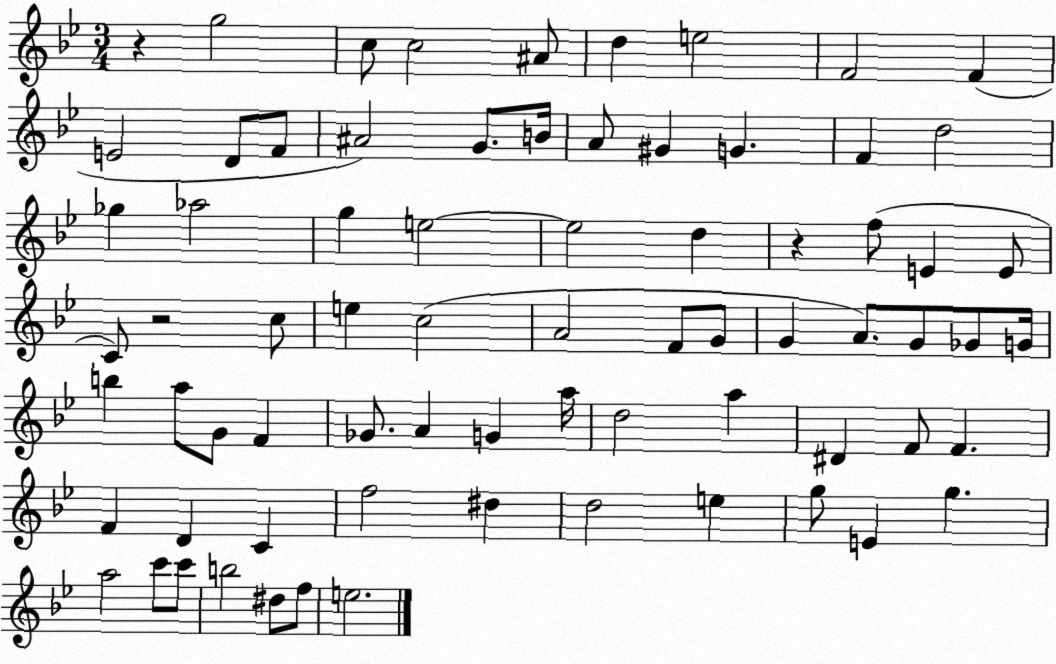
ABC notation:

X:1
T:
M:3/4
L:1/8
K:Bb
z2 g4 | c c4 ^A | d2 =e4 | F4 (F2 |
=E4 D F | ^A4) G3/2 =B/2 | A ^G2 =G3 | F2 d4 |
_g2 _a4 | g2 =e4- | =e4 d2 | z2 (f =E2 =E |
C) z4 c | =e2 (c4 | A4 F G | G2 A3/2) G _G =G/2 |
=b2 a G F2 | _G3/2 A2 =G2 a/2 | d4 a2 | ^D2 F F3 |
F2 D2 C2 | f4 ^d2 | d4 =e2 | g =E2 g3 |
a4 c' c' | =b4 ^d f | =e6 |]